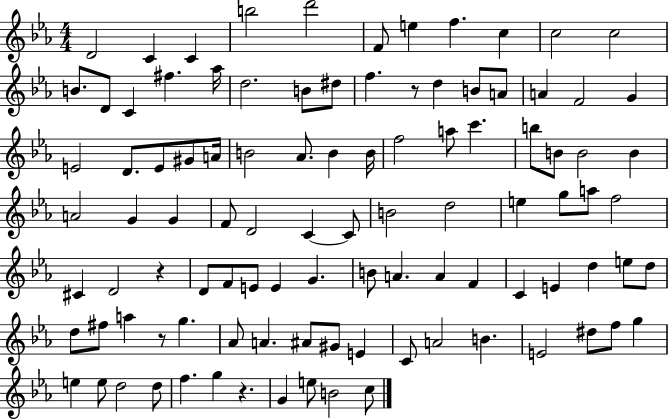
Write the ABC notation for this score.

X:1
T:
M:4/4
L:1/8
K:Eb
D4 C2 C2 | =b4 d'4 | F =e2 f3 c2 | c4 c4 |
=B3/2 D C2 ^f3 a/2 | d6 =B ^d | f3 z d2 =B =A | =A2 F4 G2 |
=E4 D3/2 =E ^G =A/2 | =B4 A3/2 =B2 =B/2 | f4 =a c'3 | =b =B =B4 =B2 |
=A4 G2 G2 | F D4 C2- C | =B4 d4 | =e2 g =a f4 |
^C2 D4 z2 | D F =E =E2 G3 | =B =A3 =A2 F2 | C2 =E2 d2 =e d |
d ^f =a2 z g3 | A =A3 ^A ^G =E2 | C =A4 =B3 | =E4 ^d f g2 |
=e2 =e d4 d | f3 g2 z3 | G2 =e =B4 c |]